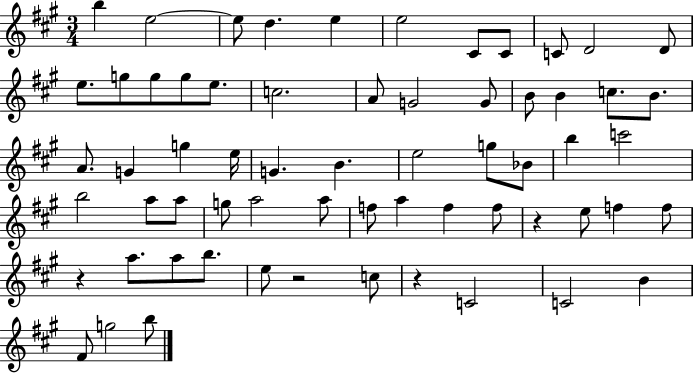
X:1
T:
M:3/4
L:1/8
K:A
b2 e4- | e d3 e2 | e4 C C | =C D4 D |
e3/2 =g =g =g e3/2 | =c6 | A =G4 =G | B B2 =c3/2 B3/2 |
A3/2 =G2 =g2 e/2 | =G3 B3 | e4 =g _B | b2 =c'4 |
b4 a a | =g a4 a | =f a2 =f2 =f | z2 e =f2 =f |
z2 a3/2 a b3/2 | e z4 =c | z2 =C4 | =C4 B2 |
F =g4 b |]